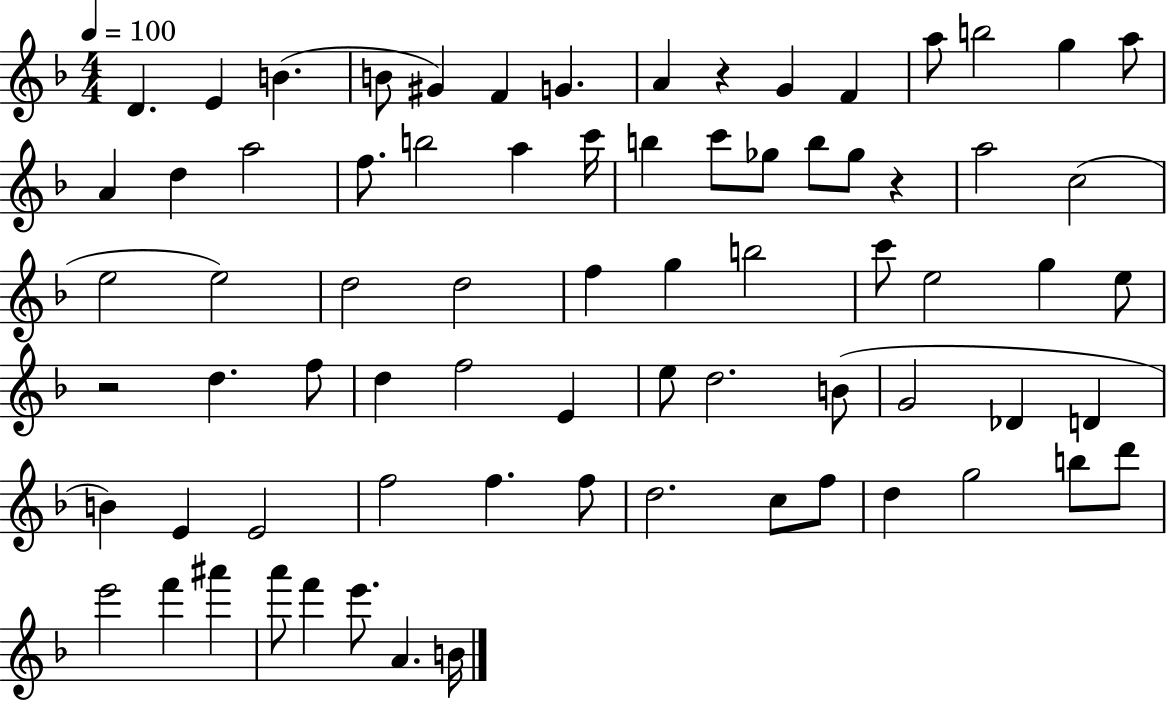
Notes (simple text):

D4/q. E4/q B4/q. B4/e G#4/q F4/q G4/q. A4/q R/q G4/q F4/q A5/e B5/h G5/q A5/e A4/q D5/q A5/h F5/e. B5/h A5/q C6/s B5/q C6/e Gb5/e B5/e Gb5/e R/q A5/h C5/h E5/h E5/h D5/h D5/h F5/q G5/q B5/h C6/e E5/h G5/q E5/e R/h D5/q. F5/e D5/q F5/h E4/q E5/e D5/h. B4/e G4/h Db4/q D4/q B4/q E4/q E4/h F5/h F5/q. F5/e D5/h. C5/e F5/e D5/q G5/h B5/e D6/e E6/h F6/q A#6/q A6/e F6/q E6/e. A4/q. B4/s